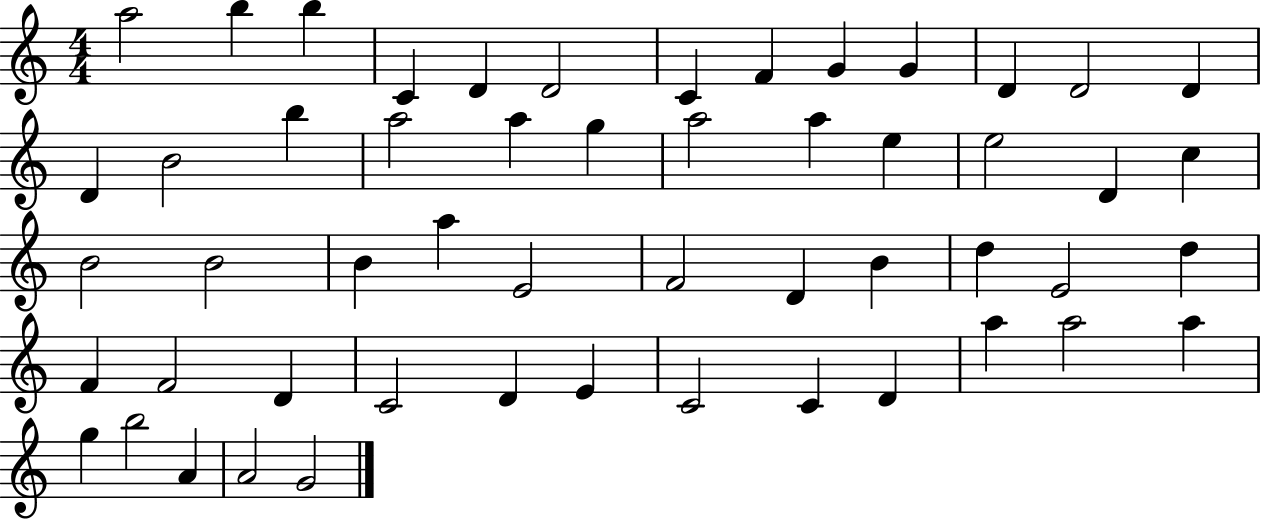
X:1
T:
M:4/4
L:1/8
K:C
a4 b2 b2 | C2 D2 D4 | C2 F2 G2 G2 | D2 D4 D2 |
D2 B4 b2 | a4 a2 g2 | a4 a2 e2 | e4 D2 c2 |
B4 B4 | B2 a2 E4 | F4 D2 B2 | d2 E4 d2 |
F2 F4 D2 | C4 D2 E2 | C4 C2 D2 | a2 a4 a2 |
g2 b4 A2 | A4 G4 |]